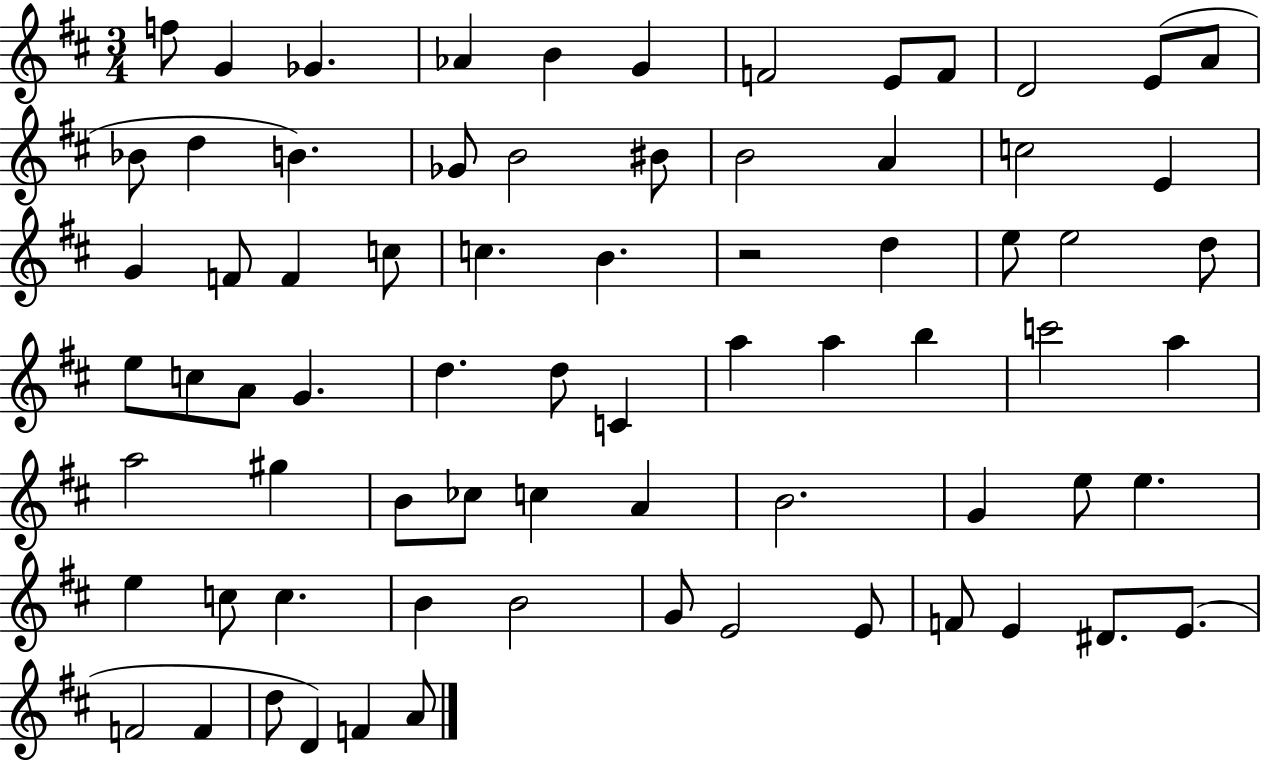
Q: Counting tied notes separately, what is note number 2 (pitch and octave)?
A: G4